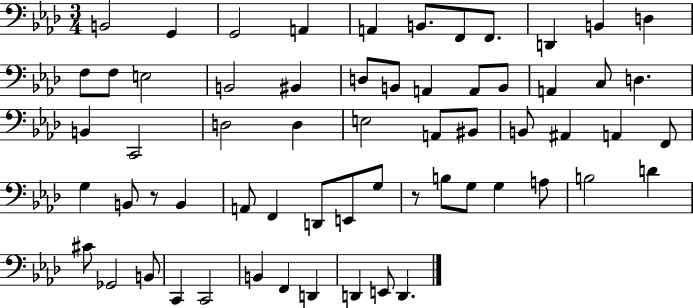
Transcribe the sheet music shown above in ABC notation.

X:1
T:
M:3/4
L:1/8
K:Ab clef=bass
=B,,4 G,,2 | G,,4 =A,,2 | =A,,2 =B,,3/2 F,, F,,3/2 | =D,,2 =B,,2 =D,2 |
F, F, =E,4 | =B,,4 ^B,,2 | =D, =B,, =A,,2 =A,, =B,, | =A,,2 C, =D,3 |
=B,,2 C,,4 | =D,4 =D,2 | =E,4 =A,, ^B,, | =B,, ^A,,2 =A,,2 F,, |
G,2 =B,, z =B,,2 | =A,, F,,2 =D,, =E,, G, | z =B, G, G,2 =A, | =B,4 =D2 |
^C _G,,4 =B,, | C,,2 C,,4 | =B,,2 F,,2 =D,,2 | =D,,2 =E,, =D,,3 |]